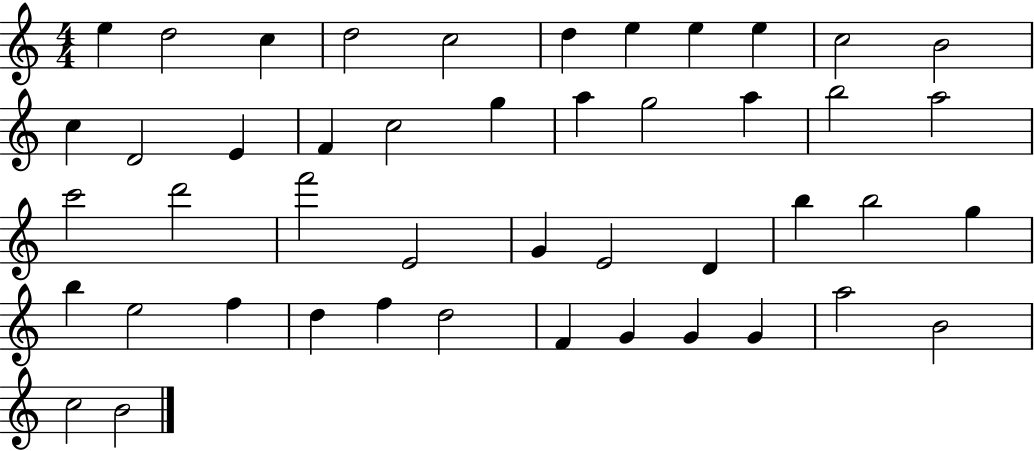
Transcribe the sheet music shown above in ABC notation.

X:1
T:
M:4/4
L:1/8
K:C
e2 d4 c2 | d4 c4 | d2 e2 e2 e2 | c4 B4 |
c2 D4 E2 | F2 c4 g2 | a2 g4 a2 | b4 a4 |
c'4 d'4 | f'4 E4 | G2 E4 D2 | b2 b4 g2 |
b2 e4 f2 | d2 f2 d4 | F2 G2 G2 G2 | a4 B4 |
c4 B4 |]